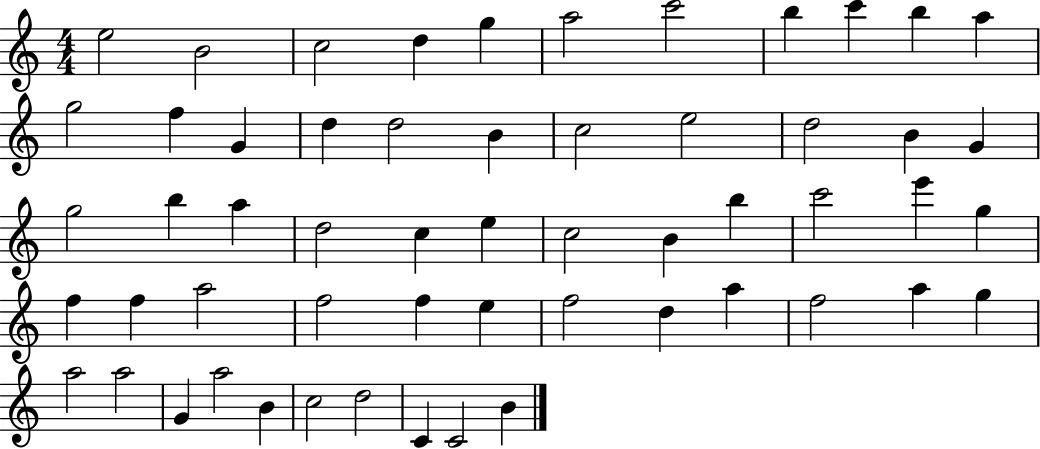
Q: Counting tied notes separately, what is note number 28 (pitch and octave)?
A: E5